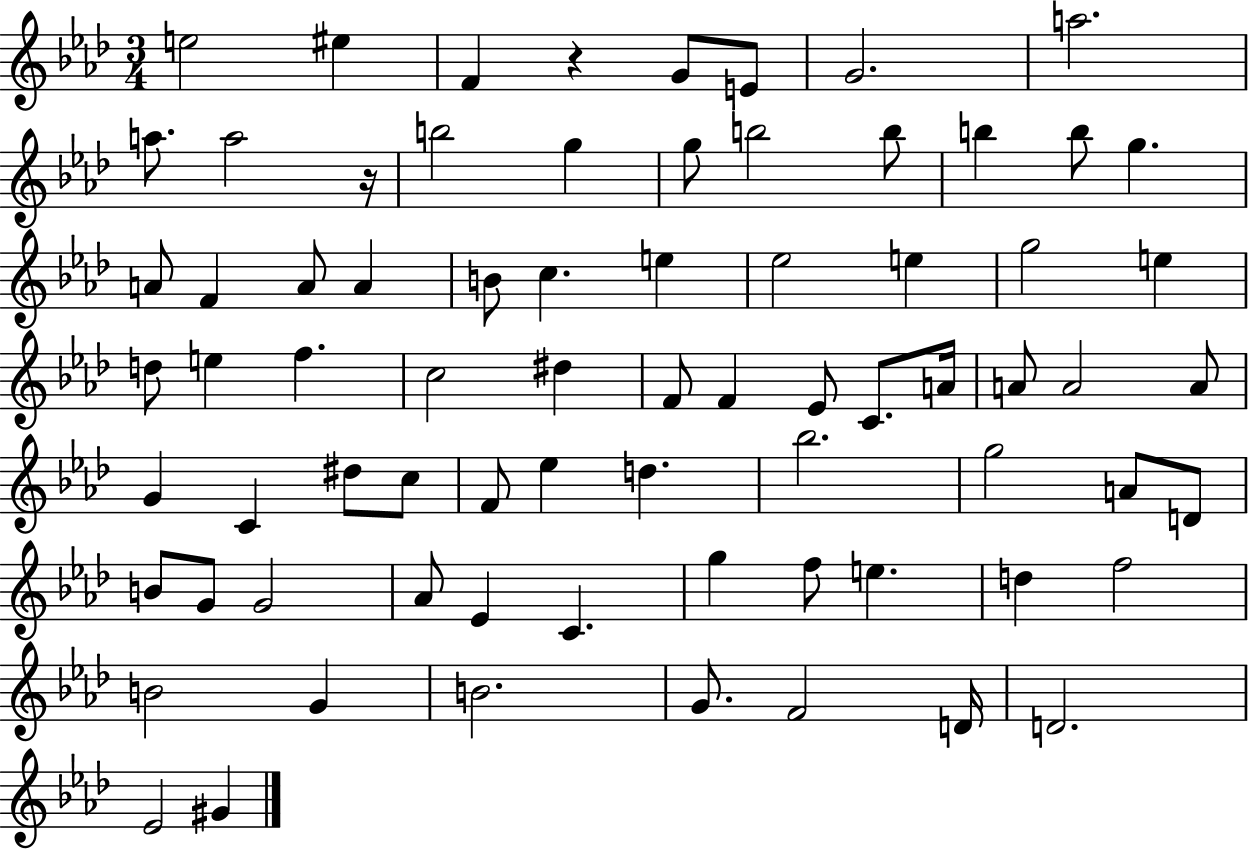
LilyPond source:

{
  \clef treble
  \numericTimeSignature
  \time 3/4
  \key aes \major
  e''2 eis''4 | f'4 r4 g'8 e'8 | g'2. | a''2. | \break a''8. a''2 r16 | b''2 g''4 | g''8 b''2 b''8 | b''4 b''8 g''4. | \break a'8 f'4 a'8 a'4 | b'8 c''4. e''4 | ees''2 e''4 | g''2 e''4 | \break d''8 e''4 f''4. | c''2 dis''4 | f'8 f'4 ees'8 c'8. a'16 | a'8 a'2 a'8 | \break g'4 c'4 dis''8 c''8 | f'8 ees''4 d''4. | bes''2. | g''2 a'8 d'8 | \break b'8 g'8 g'2 | aes'8 ees'4 c'4. | g''4 f''8 e''4. | d''4 f''2 | \break b'2 g'4 | b'2. | g'8. f'2 d'16 | d'2. | \break ees'2 gis'4 | \bar "|."
}